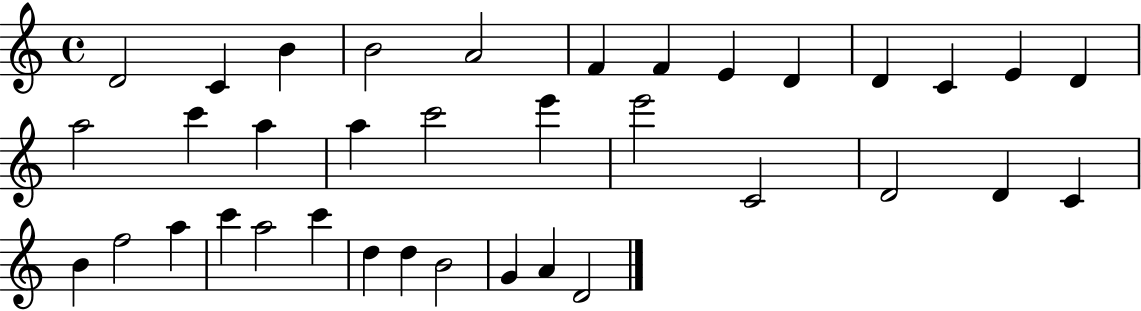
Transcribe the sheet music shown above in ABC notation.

X:1
T:
M:C
L:1/8
K:C
D4 C2 B2 | B4 A4 | F2 F2 E2 D2 | D2 C2 E2 D2 |
a4 c'2 a2 | a2 c'4 e'2 | e'4 C4 | D4 D2 C2 |
B2 f4 a2 | c'2 a4 c'2 | d2 d2 B4 | G2 A2 D4 |]